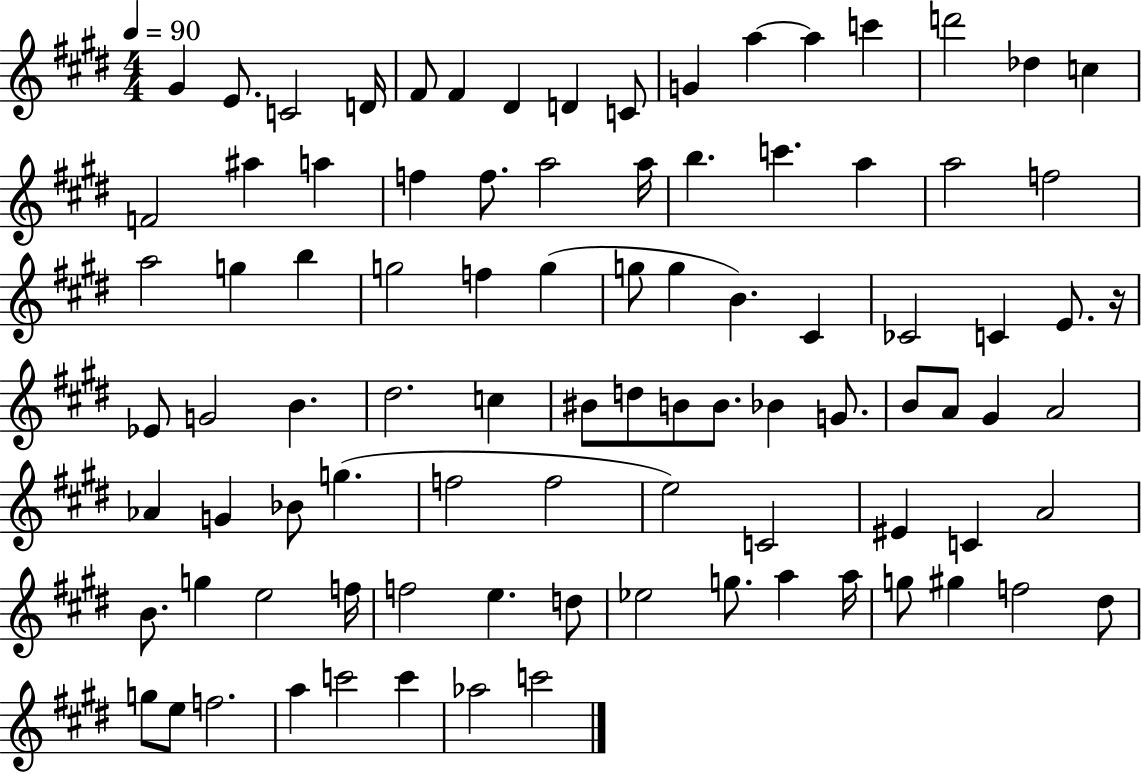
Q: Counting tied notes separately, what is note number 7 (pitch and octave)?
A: D#4